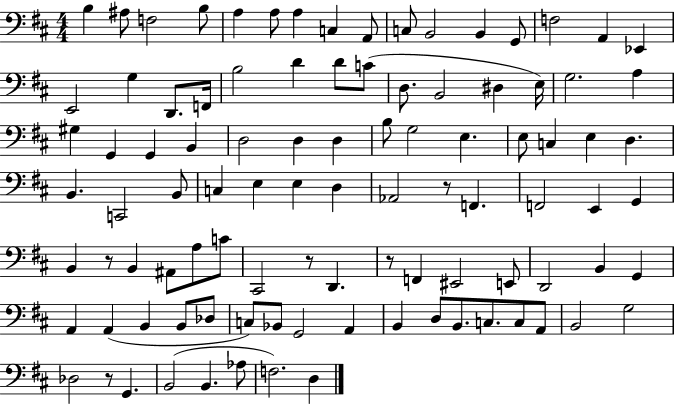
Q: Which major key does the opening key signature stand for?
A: D major